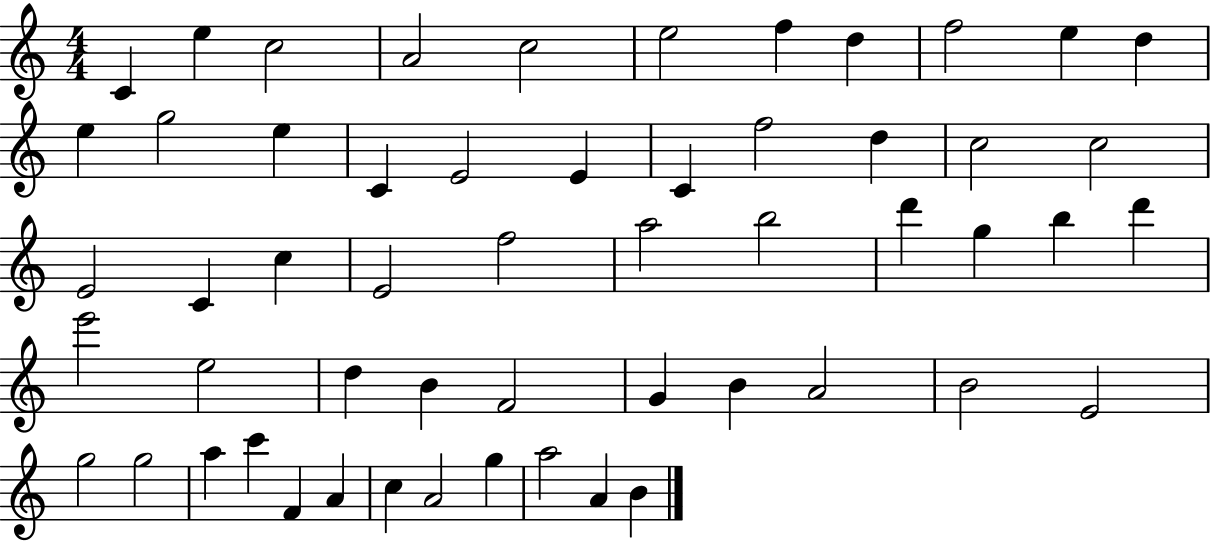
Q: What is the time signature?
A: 4/4